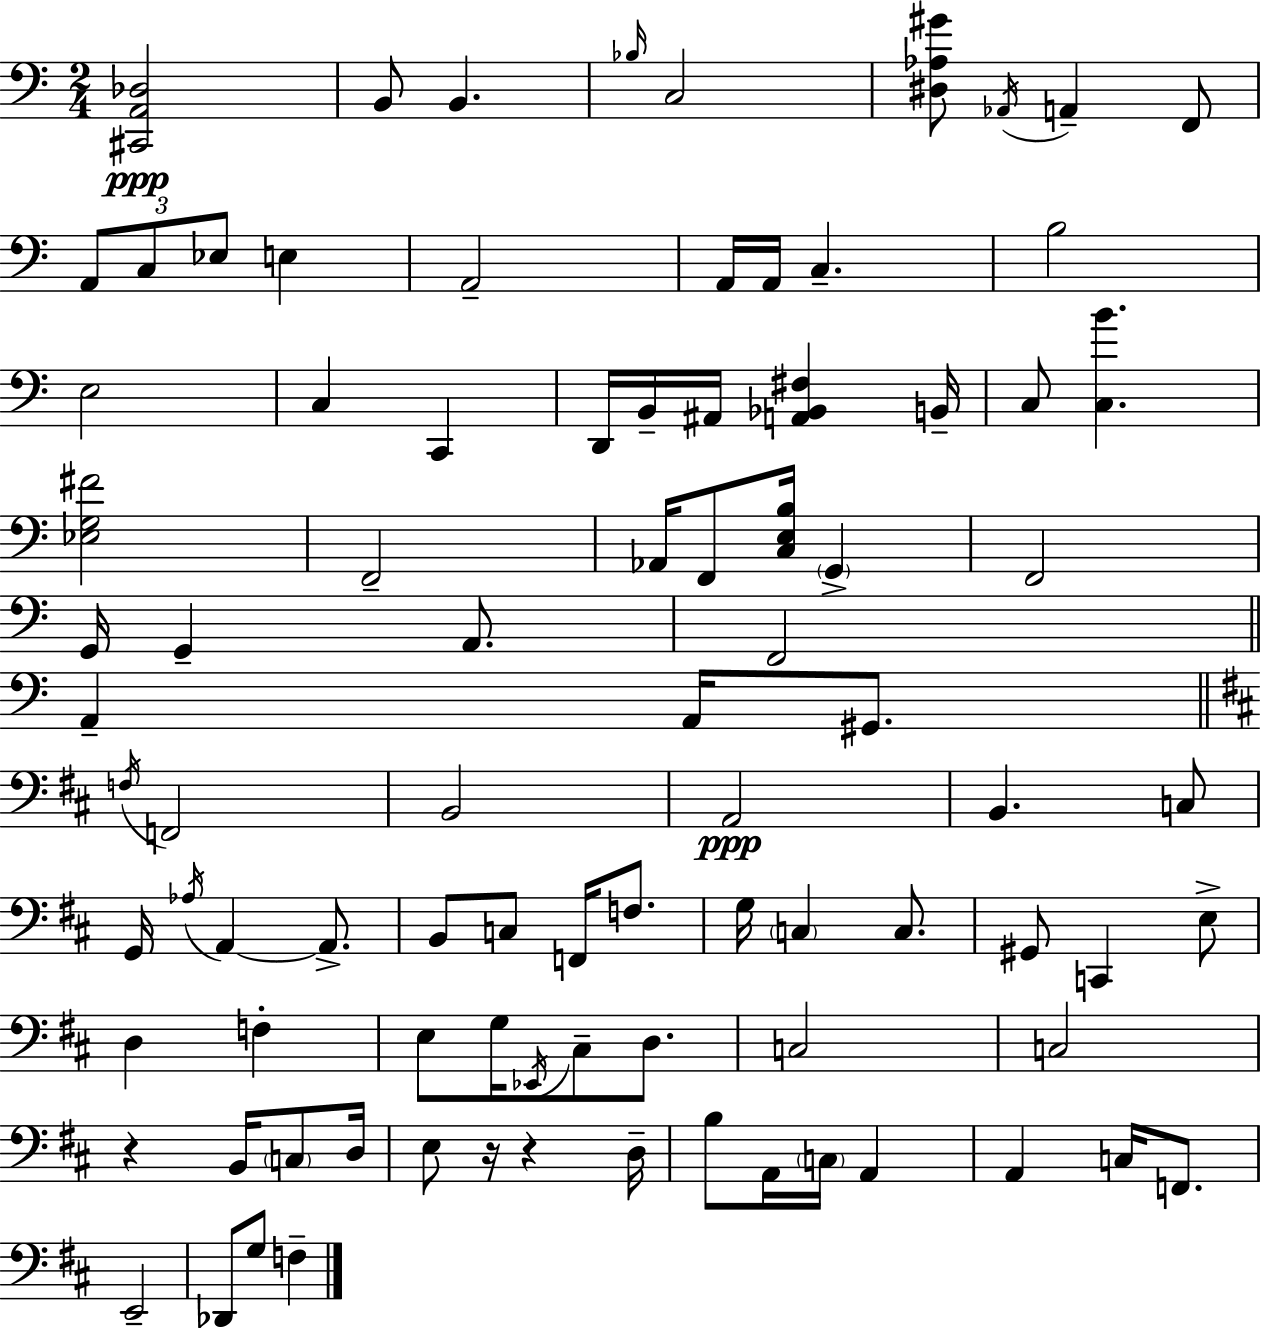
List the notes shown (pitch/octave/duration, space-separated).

[C#2,A2,Db3]/h B2/e B2/q. {Bb3/s} C3/h [D#3,Ab3,G#4]/e {Ab2/s} A2/q F2/e 3(A2/e C3/e Eb3/e) E3/q A2/h A2/s A2/s C3/q. B3/h E3/h C3/q C2/q D2/s B2/s A#2/s [A2,Bb2,F#3]/q B2/s C3/e [C3,B4]/q. [Eb3,G3,F#4]/h F2/h Ab2/s F2/e [C3,E3,B3]/s G2/q F2/h G2/s G2/q A2/e. F2/h A2/q A2/s G#2/e. {F3/s} F2/h B2/h A2/h B2/q. C3/e G2/s {Ab3/s} A2/q A2/e. B2/e C3/e F2/s F3/e. G3/s C3/q C3/e. G#2/e C2/q E3/e D3/q F3/q E3/e G3/s {Eb2/s} C#3/e D3/e. C3/h C3/h R/q B2/s C3/e D3/s E3/e R/s R/q D3/s B3/e A2/s C3/s A2/q A2/q C3/s F2/e. E2/h Db2/e G3/e F3/q